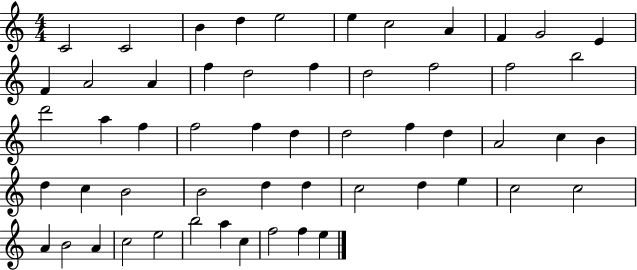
{
  \clef treble
  \numericTimeSignature
  \time 4/4
  \key c \major
  c'2 c'2 | b'4 d''4 e''2 | e''4 c''2 a'4 | f'4 g'2 e'4 | \break f'4 a'2 a'4 | f''4 d''2 f''4 | d''2 f''2 | f''2 b''2 | \break d'''2 a''4 f''4 | f''2 f''4 d''4 | d''2 f''4 d''4 | a'2 c''4 b'4 | \break d''4 c''4 b'2 | b'2 d''4 d''4 | c''2 d''4 e''4 | c''2 c''2 | \break a'4 b'2 a'4 | c''2 e''2 | b''2 a''4 c''4 | f''2 f''4 e''4 | \break \bar "|."
}